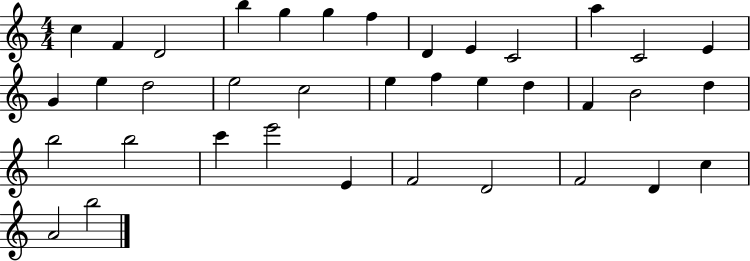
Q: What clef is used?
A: treble